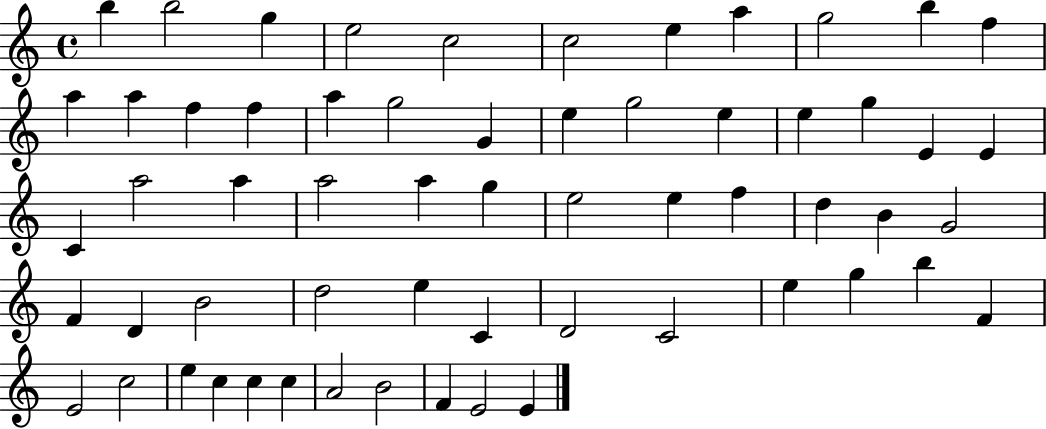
X:1
T:
M:C
L:1/8
K:C
b2 b4 g2 | e4 c4 | c4 e2 a2 | g4 b2 f2 |
a2 a2 f2 f2 | a2 g4 G2 | e2 g4 e2 | e2 g2 E2 E2 |
C2 a4 a2 | a4 a2 g2 | e4 e2 f2 | d2 B2 G4 |
F2 D2 B4 | d4 e2 C2 | D4 C4 | e2 g2 b2 F2 |
E4 c4 | e2 c2 c2 c2 | A4 B4 | F2 E4 E2 |]